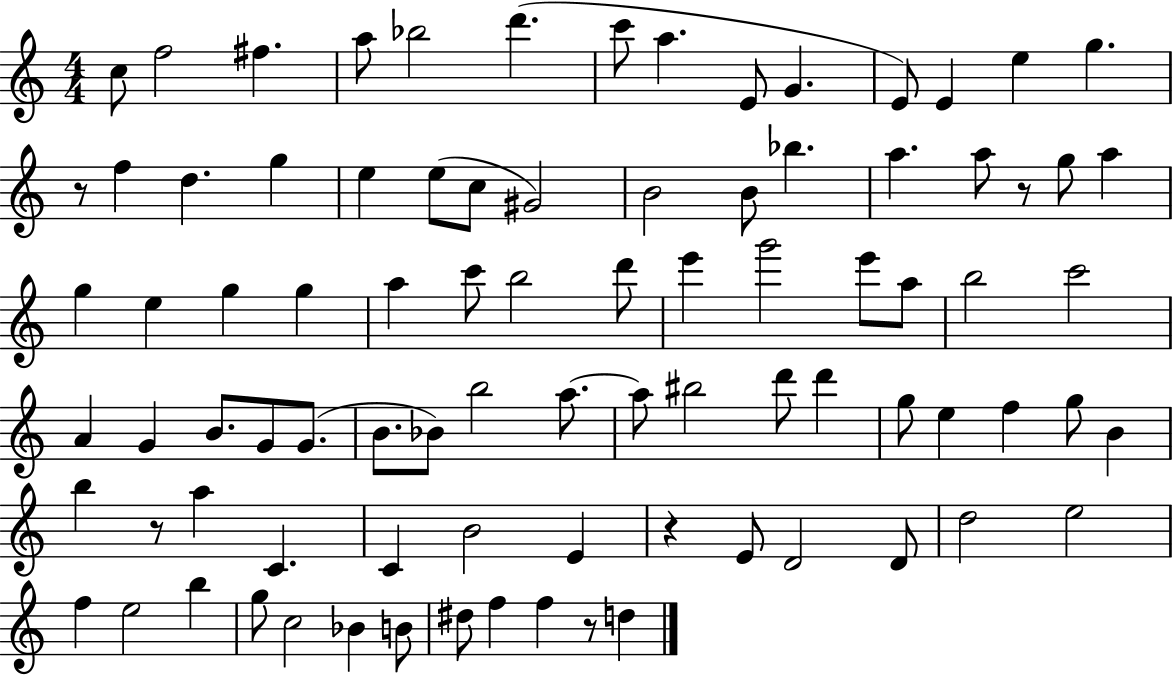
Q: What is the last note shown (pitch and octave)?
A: D5